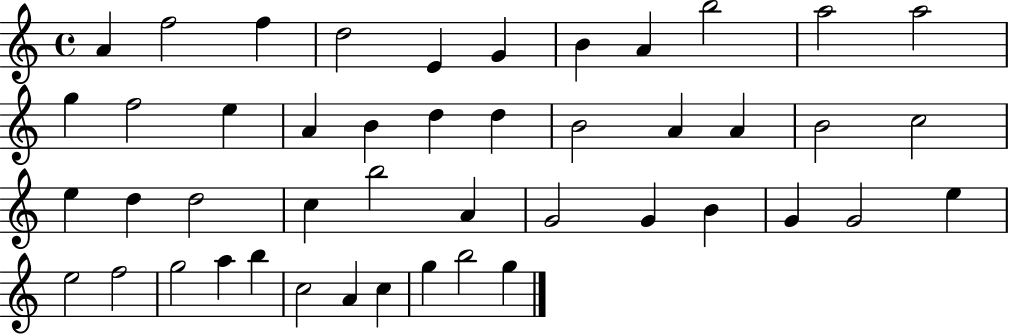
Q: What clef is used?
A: treble